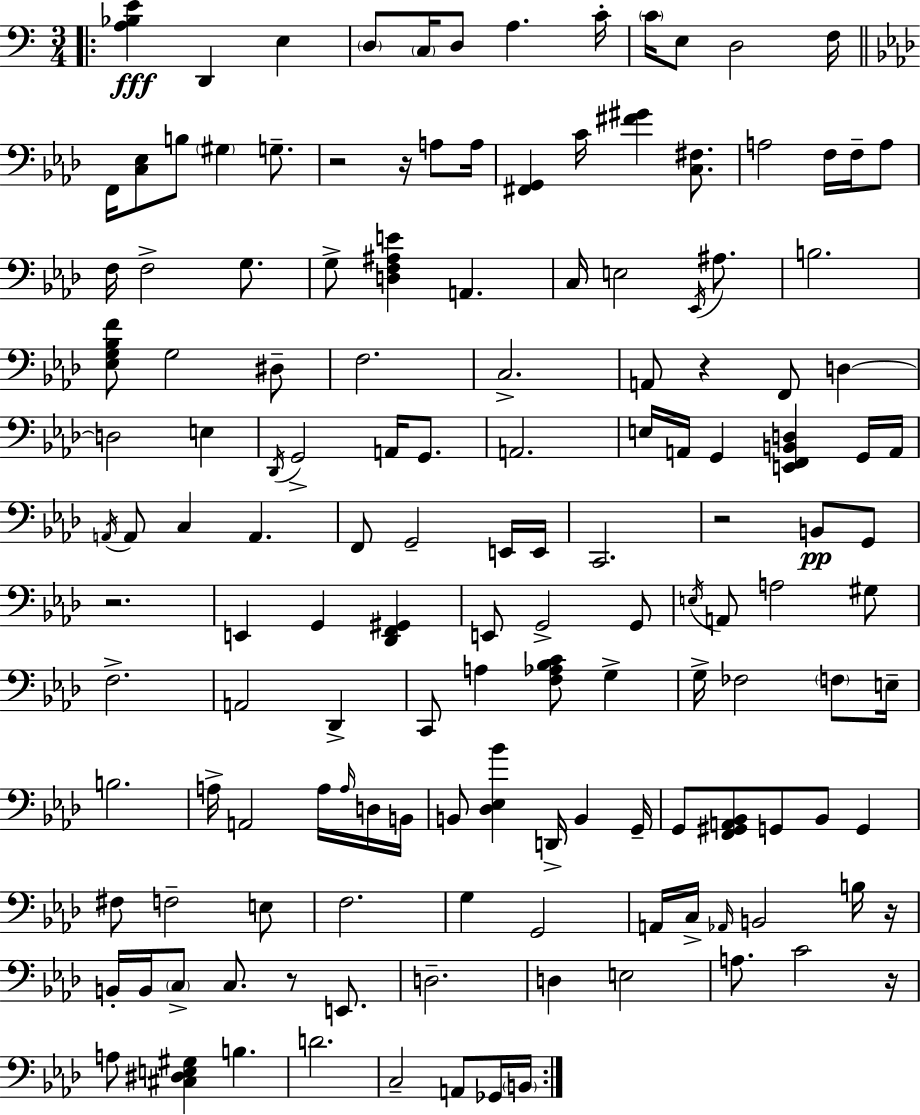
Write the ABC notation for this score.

X:1
T:
M:3/4
L:1/8
K:Am clef=bass
|: !fff![A,_B,E]2 D,,2 E,2 | D, C,/2 D, A,3 .C/2 | C/2 E, D,4 F,/2 ||
K:Ab clef=bass
F,,/2 [C,E,] =B, ^G,2 !tenuto!=G,3/2 | z4 z/2 =A, =A,/2 | [^F,,G,,]2 C/2 [^F^G]2 [C,^F,]3/2 | =A,4 F,/2 !tenuto!F,/2 =A, |
F,/2 !accent!F,4 G,3/2 | !accent!G, [=D,F,^A,=E]2 =A,,3 | C,/2 =E,4 {/_E,,/2} ^A,3/2 | =B,6 |
[E,G,B,F] G,4 !tenuto!^D, | F,6 | !accent!C,6 | =A,, z2 F,, =D,2- |
=D,4 =E,2 | {/D,,/2} !accent!G,,4 =A,,/2 G,,3/2 | =A,,6 | =E,/2 =A,,/2 G,,2 [=E,,F,,=B,,=D,]2 G,,/2 =A,,/2 |
{/=A,,/2} =A,, C,2 =A,,3 | F,, !tenuto!G,,4 =E,,/2 =E,,/2 | C,,6 | z4 !pp!=B,, G,, |
z6 | =E,,2 G,,2 [D,,F,,^G,,]2 | =E,, !accent!G,,4 G,, | {/=E,/2} =A,, =A,4 ^G, |
!accent!F,6 | =A,,4 !accent!D,,2 | C,, =A,2 [F,_A,B,C] !accent!G,2 | !accent!G,/2 _F,4 =F, !tenuto!=E,/2 |
=B,6 | !accent!=A,/2 =A,,4 =A,/2 {=A,/2} =D,/2 =B,,/2 | =B,, [D,E,_B]2 !accent!=D,,/2 =B,,2 !tenuto!G,,/2 | G,, [F,,^G,,=A,,B,,] =G,, B,, =G,,2 |
^F, !tenuto!=F,4 =E, | F,6 | G,2 G,,4 | =A,,/2 !accent!C,/2 {_A,,/2} =B,,4 =B,/2 z/2 |
.=B,,/2 =B,,/2 !accent!C, C,3/2 z =E,,3/2 | !tenuto!=D,6 | =D,2 =E,4 | =A,3/2 C4 z/2 |
=A, [^C,^D,=E,^G,]2 =B,3 | =D6 | !tenuto!C,4 =A,, _G,,/2 =B,,/2 :|